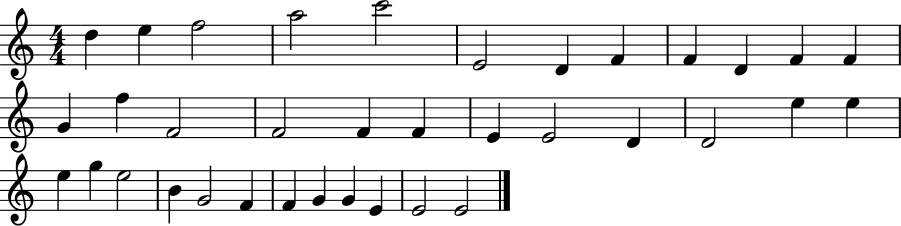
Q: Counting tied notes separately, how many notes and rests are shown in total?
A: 36